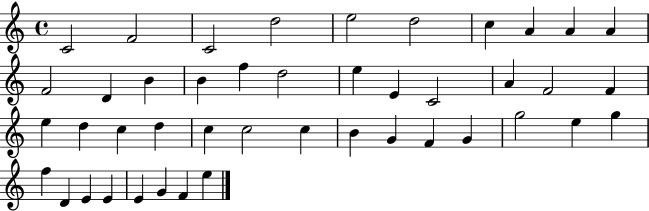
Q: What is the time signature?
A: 4/4